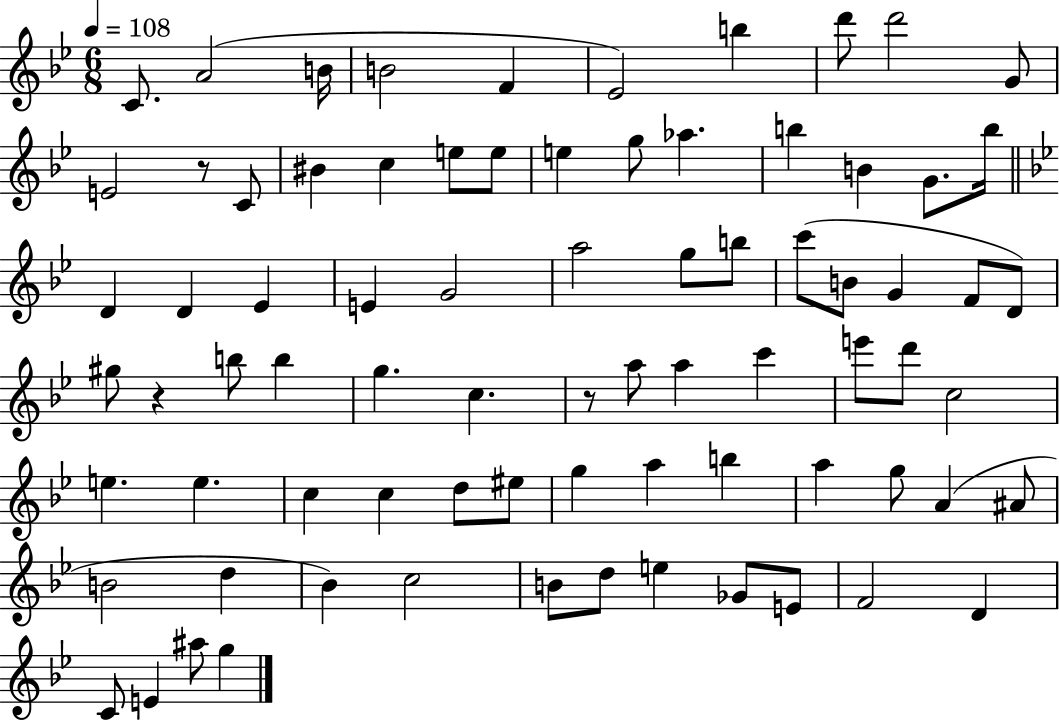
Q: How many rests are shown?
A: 3